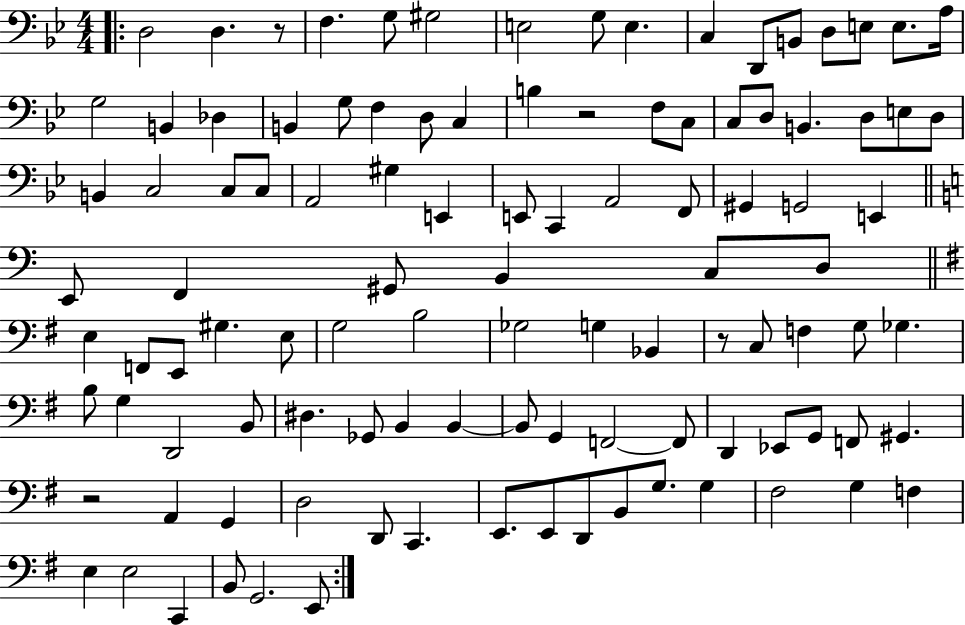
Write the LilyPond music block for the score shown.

{
  \clef bass
  \numericTimeSignature
  \time 4/4
  \key bes \major
  \repeat volta 2 { \bar ".|:" d2 d4. r8 | f4. g8 gis2 | e2 g8 e4. | c4 d,8 b,8 d8 e8 e8. a16 | \break g2 b,4 des4 | b,4 g8 f4 d8 c4 | b4 r2 f8 c8 | c8 d8 b,4. d8 e8 d8 | \break b,4 c2 c8 c8 | a,2 gis4 e,4 | e,8 c,4 a,2 f,8 | gis,4 g,2 e,4 | \break \bar "||" \break \key a \minor e,8 f,4 gis,8 b,4 c8 d8 | \bar "||" \break \key g \major e4 f,8 e,8 gis4. e8 | g2 b2 | ges2 g4 bes,4 | r8 c8 f4 g8 ges4. | \break b8 g4 d,2 b,8 | dis4. ges,8 b,4 b,4~ | b,8 g,4 f,2~ f,8 | d,4 ees,8 g,8 f,8 gis,4. | \break r2 a,4 g,4 | d2 d,8 c,4. | e,8. e,8 d,8 b,8 g8. g4 | fis2 g4 f4 | \break e4 e2 c,4 | b,8 g,2. e,8 | }
}